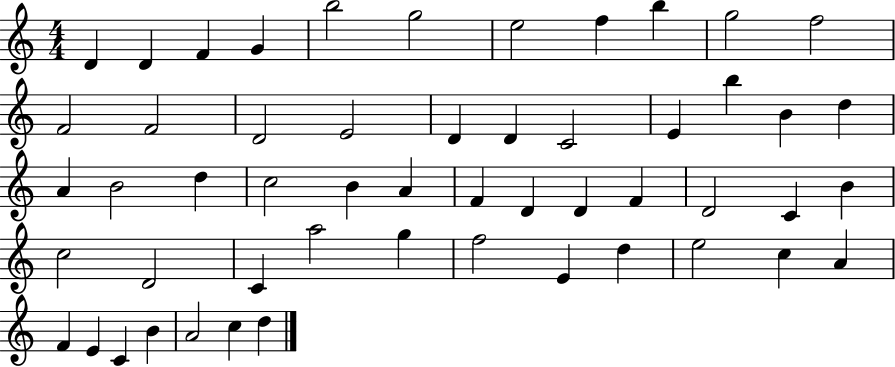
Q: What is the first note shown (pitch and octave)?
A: D4